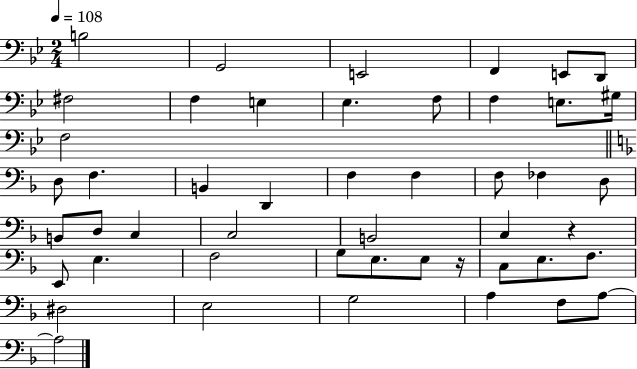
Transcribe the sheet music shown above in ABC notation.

X:1
T:
M:2/4
L:1/8
Q:1/4=108
K:Bb clef=bass
=B,4 | G,,4 | =E,,4 | F,,2 =E,, D,, |
^F,4 | F,2 =E,2 | E,3 F, | F,2 =E,3/2 ^G,/2 |
F,4 ||
K:F clef=bass
D, F,3 | =B,,2 D,,2 | F,2 F,2 | F, _F,2 D, |
=B,, D, C,2 | C,4 | =B,,4 | C,2 z2 |
E,, E,3 | F,4 | G, E,3/2 E, z/2 | C, E,3/2 F,3/2 |
^D,4 | E,4 | G,4 | A,2 F, A,- |
A,4 |]